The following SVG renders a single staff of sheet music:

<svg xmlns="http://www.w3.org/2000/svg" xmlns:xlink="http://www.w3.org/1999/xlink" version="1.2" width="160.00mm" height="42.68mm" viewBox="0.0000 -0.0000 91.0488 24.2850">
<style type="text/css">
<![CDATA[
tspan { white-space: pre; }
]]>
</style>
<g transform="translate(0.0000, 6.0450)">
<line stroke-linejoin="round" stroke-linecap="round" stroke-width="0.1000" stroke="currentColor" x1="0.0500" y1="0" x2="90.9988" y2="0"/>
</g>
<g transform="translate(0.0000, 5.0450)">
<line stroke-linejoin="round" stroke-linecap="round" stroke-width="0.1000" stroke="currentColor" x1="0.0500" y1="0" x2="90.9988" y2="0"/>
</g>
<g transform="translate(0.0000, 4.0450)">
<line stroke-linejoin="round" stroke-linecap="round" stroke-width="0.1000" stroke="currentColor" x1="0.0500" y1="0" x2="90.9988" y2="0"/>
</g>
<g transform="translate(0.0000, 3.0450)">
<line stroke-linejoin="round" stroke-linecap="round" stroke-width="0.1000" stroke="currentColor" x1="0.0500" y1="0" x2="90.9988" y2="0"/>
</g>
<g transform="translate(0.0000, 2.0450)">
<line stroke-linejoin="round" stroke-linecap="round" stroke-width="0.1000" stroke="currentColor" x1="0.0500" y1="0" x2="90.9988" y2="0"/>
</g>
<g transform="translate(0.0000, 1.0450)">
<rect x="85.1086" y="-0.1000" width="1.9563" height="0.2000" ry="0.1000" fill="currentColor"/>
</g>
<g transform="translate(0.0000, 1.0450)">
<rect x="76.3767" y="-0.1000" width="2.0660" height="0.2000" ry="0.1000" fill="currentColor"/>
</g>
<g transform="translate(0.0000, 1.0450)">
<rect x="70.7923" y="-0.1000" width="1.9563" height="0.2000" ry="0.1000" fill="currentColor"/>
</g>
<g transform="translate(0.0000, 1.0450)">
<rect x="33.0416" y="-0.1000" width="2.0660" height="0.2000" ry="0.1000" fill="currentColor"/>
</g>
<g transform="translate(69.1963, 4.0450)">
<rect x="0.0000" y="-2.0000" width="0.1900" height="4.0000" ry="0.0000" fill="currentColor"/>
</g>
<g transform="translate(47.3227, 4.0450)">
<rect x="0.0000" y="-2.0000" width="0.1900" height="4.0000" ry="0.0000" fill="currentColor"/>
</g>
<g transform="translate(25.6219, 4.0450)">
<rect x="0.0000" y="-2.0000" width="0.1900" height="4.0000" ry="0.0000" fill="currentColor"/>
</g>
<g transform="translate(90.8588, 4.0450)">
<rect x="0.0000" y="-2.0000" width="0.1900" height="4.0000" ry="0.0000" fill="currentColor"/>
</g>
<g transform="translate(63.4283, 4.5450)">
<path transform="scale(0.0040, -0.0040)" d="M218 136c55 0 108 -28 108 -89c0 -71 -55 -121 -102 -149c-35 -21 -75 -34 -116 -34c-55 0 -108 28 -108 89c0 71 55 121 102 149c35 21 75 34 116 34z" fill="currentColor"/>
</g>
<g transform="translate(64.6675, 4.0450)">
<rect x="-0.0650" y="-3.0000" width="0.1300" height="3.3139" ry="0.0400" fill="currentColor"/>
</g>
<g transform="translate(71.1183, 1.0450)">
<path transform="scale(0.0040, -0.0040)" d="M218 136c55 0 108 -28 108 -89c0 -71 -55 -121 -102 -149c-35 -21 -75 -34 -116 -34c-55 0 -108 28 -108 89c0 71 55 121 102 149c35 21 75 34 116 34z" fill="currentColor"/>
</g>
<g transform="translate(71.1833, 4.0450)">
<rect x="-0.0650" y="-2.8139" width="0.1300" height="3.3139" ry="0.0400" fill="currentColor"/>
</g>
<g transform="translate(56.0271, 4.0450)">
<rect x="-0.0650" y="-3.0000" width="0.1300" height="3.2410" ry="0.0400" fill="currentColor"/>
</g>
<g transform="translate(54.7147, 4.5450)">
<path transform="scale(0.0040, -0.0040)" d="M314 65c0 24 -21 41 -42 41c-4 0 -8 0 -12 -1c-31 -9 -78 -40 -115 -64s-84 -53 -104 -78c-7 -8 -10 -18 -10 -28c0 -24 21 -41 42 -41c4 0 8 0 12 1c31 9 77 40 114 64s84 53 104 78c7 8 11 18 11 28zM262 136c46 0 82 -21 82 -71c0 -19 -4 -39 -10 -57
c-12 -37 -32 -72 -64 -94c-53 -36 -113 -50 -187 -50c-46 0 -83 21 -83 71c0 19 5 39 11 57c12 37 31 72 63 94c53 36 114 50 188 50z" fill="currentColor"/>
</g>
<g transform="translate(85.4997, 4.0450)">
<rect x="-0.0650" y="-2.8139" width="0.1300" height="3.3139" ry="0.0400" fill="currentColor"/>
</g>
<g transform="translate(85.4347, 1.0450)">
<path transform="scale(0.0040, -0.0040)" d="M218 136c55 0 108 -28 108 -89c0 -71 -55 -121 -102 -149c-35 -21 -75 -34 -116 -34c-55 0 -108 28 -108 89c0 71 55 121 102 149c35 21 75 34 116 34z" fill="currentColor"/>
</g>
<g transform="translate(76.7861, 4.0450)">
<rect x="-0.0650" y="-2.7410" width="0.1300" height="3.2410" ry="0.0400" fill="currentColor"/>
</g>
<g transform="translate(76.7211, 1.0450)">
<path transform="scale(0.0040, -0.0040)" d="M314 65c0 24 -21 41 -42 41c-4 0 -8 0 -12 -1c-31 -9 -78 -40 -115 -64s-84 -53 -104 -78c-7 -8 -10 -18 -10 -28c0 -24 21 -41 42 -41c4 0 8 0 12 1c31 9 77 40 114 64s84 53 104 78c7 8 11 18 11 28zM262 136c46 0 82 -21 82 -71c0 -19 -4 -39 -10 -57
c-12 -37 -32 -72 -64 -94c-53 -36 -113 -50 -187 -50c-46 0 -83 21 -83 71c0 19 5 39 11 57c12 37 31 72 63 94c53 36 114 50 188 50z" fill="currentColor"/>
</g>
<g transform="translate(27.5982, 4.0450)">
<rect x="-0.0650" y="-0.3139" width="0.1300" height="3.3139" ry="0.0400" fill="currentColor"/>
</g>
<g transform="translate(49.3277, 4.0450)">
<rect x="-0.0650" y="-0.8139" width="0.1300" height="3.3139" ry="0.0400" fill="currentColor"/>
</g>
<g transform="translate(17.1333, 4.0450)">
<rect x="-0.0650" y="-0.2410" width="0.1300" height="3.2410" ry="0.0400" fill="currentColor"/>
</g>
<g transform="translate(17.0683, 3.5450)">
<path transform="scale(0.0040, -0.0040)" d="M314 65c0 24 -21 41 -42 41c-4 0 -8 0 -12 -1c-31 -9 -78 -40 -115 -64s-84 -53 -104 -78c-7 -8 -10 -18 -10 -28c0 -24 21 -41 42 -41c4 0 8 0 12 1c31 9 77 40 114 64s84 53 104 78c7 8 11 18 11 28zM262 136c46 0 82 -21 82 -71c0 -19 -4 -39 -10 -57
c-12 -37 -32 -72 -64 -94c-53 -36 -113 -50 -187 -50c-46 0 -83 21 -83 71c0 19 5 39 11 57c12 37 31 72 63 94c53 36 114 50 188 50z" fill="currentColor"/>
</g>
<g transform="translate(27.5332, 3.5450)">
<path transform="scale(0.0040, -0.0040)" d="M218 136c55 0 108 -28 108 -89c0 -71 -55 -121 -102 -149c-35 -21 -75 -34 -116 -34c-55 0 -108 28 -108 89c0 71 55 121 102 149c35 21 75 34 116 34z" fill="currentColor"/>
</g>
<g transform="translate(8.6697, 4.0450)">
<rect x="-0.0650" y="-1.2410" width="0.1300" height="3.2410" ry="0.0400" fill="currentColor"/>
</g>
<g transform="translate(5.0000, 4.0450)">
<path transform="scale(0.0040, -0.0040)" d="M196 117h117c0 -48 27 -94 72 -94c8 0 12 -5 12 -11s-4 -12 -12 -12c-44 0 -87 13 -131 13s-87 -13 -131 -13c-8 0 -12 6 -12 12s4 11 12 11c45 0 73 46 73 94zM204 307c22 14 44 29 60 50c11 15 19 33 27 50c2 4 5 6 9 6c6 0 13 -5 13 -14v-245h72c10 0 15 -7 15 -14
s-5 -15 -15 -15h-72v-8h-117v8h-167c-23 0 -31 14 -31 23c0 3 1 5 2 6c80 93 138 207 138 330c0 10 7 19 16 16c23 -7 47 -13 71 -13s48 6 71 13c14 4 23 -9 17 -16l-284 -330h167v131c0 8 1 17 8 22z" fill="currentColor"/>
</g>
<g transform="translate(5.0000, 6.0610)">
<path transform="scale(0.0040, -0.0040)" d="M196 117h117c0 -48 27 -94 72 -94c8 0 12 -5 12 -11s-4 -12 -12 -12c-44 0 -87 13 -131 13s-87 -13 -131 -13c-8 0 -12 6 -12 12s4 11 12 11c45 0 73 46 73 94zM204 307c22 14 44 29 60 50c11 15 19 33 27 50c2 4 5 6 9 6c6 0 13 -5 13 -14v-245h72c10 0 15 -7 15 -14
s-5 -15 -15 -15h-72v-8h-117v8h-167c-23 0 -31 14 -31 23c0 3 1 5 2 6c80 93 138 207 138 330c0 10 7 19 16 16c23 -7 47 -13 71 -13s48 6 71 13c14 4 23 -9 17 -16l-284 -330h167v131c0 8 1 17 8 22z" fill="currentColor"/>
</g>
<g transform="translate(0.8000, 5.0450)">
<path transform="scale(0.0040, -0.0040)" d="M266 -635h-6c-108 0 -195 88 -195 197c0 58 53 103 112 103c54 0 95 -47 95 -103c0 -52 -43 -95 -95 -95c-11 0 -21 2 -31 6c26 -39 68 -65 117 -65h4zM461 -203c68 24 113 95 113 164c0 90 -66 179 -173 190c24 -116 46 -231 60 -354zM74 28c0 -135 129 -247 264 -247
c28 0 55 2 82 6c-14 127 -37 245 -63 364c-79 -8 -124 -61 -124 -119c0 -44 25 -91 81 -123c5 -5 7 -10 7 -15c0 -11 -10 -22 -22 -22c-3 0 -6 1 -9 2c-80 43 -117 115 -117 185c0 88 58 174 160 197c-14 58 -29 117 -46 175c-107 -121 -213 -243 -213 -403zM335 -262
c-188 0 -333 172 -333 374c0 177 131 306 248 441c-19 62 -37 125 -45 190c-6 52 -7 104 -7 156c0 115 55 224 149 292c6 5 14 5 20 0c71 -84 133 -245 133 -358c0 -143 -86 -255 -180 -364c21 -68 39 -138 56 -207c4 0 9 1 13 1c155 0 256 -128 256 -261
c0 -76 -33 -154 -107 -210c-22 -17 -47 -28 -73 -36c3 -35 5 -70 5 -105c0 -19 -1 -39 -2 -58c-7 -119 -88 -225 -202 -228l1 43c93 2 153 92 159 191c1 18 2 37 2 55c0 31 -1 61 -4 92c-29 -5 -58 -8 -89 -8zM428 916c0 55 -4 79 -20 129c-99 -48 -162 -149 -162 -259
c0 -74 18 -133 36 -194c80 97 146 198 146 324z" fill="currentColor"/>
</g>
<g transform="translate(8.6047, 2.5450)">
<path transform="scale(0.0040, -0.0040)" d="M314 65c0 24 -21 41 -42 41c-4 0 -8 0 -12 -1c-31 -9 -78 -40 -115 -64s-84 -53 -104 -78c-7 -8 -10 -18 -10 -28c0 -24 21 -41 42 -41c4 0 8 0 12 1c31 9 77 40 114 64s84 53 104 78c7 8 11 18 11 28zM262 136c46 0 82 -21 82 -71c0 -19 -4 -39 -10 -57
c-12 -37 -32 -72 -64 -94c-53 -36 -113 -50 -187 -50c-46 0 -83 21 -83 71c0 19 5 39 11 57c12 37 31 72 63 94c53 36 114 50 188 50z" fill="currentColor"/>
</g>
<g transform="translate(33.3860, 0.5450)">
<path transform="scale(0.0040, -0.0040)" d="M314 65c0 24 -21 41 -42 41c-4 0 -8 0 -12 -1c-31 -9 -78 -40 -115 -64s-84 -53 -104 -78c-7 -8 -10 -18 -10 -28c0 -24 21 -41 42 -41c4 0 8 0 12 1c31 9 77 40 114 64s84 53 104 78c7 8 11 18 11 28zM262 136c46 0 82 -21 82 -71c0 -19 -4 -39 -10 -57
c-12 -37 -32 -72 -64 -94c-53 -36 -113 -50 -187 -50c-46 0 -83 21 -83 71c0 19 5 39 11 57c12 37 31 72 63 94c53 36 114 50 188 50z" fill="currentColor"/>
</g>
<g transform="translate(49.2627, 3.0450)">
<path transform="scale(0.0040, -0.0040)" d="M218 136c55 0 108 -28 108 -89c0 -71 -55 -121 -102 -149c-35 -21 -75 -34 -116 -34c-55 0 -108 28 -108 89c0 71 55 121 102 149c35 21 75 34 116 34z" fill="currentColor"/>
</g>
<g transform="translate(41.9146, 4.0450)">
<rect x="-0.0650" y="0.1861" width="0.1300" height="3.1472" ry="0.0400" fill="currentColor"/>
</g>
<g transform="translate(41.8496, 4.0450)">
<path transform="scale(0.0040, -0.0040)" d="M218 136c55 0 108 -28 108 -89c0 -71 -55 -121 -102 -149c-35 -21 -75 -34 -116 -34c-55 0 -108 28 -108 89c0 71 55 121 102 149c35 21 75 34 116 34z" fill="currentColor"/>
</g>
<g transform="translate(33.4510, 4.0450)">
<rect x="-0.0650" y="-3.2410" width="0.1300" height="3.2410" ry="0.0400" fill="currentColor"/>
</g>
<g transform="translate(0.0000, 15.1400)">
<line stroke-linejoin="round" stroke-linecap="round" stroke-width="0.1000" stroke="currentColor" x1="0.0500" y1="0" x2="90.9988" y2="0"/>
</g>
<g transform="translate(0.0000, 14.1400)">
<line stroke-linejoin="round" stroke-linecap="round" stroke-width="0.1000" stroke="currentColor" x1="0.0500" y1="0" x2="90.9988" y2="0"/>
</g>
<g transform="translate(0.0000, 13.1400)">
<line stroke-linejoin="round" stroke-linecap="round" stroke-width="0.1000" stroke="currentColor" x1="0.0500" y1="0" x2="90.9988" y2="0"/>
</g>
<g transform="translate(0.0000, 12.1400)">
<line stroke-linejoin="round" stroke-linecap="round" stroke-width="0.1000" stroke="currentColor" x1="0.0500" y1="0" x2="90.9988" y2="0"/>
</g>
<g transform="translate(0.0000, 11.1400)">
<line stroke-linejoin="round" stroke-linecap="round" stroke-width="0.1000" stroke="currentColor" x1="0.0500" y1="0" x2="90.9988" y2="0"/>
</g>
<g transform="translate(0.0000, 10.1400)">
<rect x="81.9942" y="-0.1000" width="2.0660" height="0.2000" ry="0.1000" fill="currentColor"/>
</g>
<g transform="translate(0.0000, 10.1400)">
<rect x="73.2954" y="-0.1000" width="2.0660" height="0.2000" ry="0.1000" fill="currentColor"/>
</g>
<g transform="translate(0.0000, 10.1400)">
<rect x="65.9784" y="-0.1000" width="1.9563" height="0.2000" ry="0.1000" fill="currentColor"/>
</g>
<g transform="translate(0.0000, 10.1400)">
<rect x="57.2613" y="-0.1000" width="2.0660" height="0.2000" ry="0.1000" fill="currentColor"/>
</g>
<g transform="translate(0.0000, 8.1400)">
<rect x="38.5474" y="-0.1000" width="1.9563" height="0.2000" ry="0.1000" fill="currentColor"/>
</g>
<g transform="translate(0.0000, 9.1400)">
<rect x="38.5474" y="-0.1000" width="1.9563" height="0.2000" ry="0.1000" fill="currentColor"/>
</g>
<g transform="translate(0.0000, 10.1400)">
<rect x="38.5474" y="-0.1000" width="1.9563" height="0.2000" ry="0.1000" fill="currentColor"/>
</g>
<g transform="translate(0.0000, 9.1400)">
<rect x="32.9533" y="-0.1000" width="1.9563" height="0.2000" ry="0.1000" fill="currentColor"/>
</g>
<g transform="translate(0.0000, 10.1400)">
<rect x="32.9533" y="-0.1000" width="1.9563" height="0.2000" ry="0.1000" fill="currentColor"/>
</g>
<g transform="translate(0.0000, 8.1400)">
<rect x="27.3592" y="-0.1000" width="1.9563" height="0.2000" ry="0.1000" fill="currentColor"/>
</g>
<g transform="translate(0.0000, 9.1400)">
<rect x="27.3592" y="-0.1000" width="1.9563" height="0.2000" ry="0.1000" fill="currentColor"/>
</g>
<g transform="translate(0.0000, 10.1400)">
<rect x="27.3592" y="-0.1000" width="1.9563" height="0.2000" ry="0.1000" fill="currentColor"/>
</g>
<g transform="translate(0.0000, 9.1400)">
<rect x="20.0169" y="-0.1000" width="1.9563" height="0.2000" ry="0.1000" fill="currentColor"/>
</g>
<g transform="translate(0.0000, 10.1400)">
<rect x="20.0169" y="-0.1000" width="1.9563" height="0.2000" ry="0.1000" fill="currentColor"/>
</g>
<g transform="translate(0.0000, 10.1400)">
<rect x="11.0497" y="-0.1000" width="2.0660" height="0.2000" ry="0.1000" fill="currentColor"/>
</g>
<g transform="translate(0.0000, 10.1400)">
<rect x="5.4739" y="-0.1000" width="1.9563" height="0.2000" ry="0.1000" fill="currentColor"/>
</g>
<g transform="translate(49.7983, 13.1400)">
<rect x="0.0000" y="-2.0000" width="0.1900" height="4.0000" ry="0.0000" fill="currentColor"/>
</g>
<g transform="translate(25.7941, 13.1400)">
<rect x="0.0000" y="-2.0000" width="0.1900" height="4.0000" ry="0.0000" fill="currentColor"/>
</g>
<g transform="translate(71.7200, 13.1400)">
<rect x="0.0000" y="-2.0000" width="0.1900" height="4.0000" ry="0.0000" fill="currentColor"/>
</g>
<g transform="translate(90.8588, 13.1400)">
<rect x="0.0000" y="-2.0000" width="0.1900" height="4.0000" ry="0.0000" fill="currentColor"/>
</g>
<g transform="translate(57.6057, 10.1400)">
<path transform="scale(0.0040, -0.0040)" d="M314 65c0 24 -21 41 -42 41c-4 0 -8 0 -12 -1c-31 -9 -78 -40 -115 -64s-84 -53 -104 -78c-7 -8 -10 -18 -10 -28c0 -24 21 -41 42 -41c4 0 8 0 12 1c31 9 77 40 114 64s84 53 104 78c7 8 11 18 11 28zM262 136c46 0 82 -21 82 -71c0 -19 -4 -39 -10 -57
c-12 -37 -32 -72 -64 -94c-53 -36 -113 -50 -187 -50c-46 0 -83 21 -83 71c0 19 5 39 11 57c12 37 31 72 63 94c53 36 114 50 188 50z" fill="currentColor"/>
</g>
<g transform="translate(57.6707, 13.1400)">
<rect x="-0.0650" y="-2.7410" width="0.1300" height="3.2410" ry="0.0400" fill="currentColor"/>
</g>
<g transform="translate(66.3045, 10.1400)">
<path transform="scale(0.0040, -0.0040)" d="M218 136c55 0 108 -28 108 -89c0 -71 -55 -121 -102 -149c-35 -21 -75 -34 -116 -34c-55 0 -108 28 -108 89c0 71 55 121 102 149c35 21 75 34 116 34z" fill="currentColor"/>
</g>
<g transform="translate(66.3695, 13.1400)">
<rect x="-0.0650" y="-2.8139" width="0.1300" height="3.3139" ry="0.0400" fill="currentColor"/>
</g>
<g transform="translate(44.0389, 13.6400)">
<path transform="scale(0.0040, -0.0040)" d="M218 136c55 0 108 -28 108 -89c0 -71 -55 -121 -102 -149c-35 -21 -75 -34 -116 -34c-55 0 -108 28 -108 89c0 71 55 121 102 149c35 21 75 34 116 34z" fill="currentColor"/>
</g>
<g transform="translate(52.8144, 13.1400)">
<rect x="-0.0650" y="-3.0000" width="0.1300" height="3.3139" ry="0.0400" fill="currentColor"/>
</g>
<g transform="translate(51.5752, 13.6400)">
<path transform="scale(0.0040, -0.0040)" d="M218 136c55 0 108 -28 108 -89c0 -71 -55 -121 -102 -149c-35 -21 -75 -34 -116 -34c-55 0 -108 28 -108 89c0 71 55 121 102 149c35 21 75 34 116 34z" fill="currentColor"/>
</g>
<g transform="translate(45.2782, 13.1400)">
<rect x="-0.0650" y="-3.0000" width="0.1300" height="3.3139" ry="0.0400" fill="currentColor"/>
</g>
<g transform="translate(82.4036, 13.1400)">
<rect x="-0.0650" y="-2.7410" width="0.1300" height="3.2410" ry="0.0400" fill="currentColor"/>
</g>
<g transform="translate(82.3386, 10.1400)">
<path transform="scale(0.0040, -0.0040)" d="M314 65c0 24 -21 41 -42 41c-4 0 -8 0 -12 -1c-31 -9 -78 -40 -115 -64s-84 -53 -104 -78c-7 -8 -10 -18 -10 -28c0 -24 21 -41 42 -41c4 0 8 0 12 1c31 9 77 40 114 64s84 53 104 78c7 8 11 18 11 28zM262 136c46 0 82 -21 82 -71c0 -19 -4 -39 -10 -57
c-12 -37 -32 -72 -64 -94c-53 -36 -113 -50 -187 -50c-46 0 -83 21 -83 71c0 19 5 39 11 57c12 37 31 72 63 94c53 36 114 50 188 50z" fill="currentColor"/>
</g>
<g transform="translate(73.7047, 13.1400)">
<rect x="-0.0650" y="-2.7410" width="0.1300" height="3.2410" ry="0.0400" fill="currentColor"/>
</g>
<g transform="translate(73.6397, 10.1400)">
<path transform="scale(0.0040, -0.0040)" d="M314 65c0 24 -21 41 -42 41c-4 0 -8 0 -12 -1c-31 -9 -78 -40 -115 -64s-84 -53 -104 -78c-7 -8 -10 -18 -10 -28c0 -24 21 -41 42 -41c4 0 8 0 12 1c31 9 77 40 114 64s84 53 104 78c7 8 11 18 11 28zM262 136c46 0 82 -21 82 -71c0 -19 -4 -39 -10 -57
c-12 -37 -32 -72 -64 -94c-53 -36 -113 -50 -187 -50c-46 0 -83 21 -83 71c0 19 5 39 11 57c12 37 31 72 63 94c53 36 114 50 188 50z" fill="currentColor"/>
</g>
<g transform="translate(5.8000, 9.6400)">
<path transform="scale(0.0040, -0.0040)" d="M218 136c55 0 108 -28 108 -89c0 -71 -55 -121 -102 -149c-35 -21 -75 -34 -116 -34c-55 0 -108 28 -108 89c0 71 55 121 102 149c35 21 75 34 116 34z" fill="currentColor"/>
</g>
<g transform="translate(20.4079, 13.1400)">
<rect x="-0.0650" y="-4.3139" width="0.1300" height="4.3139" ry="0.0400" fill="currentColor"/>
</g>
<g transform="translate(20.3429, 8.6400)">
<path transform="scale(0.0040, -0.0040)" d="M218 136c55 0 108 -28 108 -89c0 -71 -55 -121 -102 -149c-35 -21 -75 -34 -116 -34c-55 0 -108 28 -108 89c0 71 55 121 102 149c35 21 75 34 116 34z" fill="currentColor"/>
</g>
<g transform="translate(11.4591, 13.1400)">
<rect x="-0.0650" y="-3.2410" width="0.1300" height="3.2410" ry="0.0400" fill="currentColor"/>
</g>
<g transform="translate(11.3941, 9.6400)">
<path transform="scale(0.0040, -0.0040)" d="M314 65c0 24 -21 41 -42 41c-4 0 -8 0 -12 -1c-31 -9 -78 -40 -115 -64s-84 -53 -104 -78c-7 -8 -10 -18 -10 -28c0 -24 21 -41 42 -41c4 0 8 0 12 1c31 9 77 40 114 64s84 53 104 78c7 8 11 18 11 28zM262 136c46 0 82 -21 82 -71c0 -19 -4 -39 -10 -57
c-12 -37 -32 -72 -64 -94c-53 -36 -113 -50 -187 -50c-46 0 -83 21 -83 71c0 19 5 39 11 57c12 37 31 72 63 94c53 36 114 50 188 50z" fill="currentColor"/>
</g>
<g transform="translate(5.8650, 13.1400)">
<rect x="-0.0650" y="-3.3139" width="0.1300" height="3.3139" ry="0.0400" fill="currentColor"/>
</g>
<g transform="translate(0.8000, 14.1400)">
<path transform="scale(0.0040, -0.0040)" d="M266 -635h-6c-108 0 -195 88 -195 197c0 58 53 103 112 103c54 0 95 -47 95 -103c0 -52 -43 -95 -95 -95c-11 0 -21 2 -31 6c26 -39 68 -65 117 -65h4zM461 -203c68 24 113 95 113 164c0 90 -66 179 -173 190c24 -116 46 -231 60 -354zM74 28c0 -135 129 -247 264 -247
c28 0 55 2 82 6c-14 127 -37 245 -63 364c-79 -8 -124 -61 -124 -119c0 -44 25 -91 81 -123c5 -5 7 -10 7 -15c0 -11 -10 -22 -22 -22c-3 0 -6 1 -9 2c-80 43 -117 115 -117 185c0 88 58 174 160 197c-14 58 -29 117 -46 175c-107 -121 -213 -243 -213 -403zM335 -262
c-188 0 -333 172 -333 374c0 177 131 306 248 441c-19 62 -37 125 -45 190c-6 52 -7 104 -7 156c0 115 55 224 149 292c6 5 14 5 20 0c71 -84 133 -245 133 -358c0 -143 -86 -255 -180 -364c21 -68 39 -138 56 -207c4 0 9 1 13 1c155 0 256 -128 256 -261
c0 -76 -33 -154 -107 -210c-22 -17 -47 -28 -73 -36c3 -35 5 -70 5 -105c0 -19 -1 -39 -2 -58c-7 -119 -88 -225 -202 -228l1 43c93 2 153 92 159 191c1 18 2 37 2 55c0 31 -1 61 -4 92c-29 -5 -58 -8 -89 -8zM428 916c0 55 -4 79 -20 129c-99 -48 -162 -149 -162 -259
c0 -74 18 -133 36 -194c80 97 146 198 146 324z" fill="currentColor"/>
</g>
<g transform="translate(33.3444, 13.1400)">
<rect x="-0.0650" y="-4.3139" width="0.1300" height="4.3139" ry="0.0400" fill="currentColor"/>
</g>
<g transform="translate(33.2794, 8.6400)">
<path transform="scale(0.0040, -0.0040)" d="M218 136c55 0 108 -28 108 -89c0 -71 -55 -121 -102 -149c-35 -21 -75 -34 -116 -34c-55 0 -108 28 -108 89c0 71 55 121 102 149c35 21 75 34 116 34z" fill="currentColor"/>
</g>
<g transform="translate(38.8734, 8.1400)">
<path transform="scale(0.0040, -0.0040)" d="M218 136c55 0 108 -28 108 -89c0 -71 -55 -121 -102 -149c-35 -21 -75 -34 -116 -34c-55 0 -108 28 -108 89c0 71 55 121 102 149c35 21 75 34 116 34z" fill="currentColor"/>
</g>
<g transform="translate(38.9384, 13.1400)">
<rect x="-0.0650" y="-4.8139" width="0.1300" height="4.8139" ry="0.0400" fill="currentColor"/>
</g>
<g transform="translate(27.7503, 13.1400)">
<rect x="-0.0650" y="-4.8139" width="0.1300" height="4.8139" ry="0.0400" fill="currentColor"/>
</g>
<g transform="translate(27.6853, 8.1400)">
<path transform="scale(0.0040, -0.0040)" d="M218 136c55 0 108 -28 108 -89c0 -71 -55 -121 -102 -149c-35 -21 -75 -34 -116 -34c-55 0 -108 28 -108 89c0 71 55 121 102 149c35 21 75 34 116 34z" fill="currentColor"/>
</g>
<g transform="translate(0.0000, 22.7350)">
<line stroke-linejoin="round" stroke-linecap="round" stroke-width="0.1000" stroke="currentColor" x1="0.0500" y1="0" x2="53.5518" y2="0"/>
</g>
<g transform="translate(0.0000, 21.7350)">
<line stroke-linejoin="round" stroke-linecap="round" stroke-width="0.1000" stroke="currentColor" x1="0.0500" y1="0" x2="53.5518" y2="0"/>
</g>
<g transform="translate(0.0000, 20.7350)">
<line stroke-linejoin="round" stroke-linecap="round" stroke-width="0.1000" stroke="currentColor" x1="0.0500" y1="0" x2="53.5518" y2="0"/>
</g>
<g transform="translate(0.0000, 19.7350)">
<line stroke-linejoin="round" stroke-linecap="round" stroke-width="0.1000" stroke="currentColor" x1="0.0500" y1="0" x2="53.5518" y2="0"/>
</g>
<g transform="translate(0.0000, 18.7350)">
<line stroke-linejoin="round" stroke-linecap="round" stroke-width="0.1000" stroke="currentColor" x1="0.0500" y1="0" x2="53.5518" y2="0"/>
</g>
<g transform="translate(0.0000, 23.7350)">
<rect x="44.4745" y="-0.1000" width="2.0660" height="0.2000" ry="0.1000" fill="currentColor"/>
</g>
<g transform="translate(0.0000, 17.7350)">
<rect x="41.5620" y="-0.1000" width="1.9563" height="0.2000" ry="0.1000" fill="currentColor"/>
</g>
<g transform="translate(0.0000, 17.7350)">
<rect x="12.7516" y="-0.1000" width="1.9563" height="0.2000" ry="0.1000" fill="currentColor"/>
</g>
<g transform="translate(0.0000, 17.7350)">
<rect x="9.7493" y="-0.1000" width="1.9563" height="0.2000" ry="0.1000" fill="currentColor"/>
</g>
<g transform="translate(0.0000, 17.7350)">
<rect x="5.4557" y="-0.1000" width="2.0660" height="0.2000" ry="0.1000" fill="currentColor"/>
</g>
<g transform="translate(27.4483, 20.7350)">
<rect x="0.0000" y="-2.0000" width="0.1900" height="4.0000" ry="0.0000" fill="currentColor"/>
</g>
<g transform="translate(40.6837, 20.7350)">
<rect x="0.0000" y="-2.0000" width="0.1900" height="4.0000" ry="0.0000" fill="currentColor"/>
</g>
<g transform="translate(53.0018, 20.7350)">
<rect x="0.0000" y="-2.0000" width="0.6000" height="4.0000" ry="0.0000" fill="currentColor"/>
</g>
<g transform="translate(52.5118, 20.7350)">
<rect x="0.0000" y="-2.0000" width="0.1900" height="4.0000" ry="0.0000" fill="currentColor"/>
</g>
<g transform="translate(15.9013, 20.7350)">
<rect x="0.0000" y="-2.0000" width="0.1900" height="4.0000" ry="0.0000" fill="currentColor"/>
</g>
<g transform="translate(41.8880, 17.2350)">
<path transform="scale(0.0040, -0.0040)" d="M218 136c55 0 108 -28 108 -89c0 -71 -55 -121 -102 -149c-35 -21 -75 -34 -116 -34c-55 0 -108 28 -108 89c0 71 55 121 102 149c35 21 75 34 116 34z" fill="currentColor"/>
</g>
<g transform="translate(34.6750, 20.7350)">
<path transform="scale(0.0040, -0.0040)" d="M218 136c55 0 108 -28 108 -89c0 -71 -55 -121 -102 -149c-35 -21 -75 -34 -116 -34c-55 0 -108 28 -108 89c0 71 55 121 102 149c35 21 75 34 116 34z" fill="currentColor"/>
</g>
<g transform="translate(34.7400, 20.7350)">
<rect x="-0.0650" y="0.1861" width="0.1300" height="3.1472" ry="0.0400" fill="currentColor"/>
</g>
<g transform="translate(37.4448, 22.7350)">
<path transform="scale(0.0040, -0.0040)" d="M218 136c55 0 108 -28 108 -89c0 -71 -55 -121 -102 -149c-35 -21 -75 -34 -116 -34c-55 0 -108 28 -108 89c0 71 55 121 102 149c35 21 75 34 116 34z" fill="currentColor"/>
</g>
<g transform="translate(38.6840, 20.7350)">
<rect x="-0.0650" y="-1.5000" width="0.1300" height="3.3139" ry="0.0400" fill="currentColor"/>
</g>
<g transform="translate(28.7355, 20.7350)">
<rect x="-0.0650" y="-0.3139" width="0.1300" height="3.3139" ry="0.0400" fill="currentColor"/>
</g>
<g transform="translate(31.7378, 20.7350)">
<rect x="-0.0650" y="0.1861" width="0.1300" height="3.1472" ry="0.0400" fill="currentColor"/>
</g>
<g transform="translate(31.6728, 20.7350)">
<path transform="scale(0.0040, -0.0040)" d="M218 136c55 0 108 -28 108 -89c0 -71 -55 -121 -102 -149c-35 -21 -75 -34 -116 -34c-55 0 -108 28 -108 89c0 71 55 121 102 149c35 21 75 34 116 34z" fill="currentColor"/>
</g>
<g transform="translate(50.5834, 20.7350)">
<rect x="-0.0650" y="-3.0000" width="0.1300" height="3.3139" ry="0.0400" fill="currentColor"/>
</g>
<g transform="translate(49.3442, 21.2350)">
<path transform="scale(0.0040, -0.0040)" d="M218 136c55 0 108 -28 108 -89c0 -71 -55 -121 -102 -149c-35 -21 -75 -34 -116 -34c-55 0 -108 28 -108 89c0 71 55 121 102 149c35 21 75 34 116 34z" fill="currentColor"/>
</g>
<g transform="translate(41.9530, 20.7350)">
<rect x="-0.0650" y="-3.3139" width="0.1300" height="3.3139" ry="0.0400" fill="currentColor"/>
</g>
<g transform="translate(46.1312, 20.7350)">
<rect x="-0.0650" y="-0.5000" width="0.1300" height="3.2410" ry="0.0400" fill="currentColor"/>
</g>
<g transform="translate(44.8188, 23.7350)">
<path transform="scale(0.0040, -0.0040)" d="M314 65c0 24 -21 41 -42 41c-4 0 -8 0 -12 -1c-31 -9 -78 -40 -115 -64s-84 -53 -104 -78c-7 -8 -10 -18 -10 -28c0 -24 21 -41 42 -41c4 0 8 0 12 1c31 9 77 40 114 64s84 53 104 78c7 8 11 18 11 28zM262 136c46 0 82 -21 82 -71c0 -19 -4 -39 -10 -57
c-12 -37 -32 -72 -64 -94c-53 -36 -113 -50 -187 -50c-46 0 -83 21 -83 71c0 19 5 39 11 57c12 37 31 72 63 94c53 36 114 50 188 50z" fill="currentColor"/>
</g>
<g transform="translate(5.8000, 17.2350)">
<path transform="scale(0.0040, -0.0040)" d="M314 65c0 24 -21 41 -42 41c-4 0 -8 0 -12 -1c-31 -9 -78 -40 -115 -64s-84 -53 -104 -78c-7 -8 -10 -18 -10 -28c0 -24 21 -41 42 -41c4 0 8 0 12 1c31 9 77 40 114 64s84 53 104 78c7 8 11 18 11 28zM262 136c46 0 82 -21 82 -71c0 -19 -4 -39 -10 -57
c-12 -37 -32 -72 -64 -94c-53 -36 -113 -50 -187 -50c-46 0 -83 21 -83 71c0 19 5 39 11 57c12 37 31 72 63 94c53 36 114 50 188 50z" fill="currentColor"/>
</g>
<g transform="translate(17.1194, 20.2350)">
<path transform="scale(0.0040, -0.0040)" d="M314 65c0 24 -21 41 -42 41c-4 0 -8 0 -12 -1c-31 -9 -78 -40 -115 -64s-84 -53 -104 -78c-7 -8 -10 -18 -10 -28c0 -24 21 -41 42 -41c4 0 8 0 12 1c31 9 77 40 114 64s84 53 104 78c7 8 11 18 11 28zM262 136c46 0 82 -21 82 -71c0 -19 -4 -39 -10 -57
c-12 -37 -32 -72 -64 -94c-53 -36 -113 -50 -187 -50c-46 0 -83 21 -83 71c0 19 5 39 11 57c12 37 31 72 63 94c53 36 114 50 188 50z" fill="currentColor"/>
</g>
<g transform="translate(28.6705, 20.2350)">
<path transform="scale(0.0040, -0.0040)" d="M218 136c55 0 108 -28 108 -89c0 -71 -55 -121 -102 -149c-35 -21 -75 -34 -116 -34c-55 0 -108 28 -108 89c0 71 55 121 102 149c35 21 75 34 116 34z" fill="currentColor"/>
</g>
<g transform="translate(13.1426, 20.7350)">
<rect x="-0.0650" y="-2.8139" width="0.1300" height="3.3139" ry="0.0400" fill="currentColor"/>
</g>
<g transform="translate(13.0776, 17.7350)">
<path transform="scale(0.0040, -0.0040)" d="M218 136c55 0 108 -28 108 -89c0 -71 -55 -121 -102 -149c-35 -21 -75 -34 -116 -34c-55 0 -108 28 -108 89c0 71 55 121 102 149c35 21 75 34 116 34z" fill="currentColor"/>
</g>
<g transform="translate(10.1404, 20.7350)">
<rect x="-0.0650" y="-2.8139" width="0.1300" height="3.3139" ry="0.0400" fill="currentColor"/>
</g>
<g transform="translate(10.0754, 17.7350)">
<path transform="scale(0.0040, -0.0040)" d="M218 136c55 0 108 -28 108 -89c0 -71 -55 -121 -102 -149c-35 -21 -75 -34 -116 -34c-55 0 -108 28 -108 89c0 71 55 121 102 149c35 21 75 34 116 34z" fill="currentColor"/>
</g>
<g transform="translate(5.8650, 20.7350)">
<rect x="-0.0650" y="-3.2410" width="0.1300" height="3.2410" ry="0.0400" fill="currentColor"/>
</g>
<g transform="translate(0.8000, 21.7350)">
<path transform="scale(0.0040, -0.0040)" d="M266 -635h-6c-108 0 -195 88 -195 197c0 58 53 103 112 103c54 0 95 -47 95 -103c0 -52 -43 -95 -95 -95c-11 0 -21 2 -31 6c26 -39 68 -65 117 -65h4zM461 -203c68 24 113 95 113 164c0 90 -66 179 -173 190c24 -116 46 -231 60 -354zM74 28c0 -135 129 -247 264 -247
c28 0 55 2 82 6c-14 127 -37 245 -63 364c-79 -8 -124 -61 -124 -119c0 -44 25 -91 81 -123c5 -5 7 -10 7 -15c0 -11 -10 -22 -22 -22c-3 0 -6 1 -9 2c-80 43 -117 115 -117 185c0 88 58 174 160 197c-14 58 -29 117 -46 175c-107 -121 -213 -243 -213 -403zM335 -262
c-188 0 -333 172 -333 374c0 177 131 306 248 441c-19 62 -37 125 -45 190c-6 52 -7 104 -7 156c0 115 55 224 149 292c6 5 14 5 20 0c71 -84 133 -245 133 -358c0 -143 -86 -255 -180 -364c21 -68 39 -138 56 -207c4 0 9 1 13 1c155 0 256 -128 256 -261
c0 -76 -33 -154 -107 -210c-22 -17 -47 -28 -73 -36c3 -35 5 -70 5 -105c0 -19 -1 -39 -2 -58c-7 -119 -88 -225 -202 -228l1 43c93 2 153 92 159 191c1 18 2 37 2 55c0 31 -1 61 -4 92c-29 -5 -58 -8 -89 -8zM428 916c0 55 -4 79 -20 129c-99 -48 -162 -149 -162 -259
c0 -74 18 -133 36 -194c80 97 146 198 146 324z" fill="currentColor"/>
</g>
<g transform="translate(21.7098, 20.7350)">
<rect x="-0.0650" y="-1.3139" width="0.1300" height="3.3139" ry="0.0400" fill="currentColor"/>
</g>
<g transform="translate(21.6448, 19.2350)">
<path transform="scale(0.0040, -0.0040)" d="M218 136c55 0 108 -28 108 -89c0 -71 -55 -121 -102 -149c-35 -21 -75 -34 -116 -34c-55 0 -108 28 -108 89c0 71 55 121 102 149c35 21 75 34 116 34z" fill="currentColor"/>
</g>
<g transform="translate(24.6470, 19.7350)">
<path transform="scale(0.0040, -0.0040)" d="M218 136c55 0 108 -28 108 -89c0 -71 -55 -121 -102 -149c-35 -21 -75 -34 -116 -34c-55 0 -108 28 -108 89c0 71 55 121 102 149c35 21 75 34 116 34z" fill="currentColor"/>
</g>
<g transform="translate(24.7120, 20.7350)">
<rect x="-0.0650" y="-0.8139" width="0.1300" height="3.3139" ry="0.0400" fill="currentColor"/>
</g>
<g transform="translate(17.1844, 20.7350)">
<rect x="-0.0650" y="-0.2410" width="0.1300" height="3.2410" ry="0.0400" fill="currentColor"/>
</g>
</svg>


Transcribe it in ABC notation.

X:1
T:
M:4/4
L:1/8
K:C
e4 c4 | c2 b4 B2 | d2 A4 A2 | a2 a4 a2 |
b2 b4 d'2 | e'2 d'2 e'2 A2 | A2 a4 a2 | a4 a4 |
b4 a2 a2 | c4 e2 d2 | c2 B2 B2 E2 | b2 C4 A2 |]